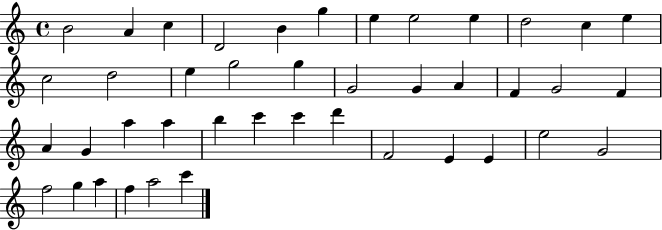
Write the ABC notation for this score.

X:1
T:
M:C
L:1/8
K:C
B4 A2 c2 | D4 B2 g2 | e2 e4 e2 | d4 c2 e2 |
c4 d4 | e2 g4 g2 | G4 G2 A2 | F2 G4 F2 |
A2 G2 a2 a2 | b2 c'2 c'2 d'2 | F4 E2 E2 | e4 G4 |
f4 g2 a2 | f2 a4 c'2 |]